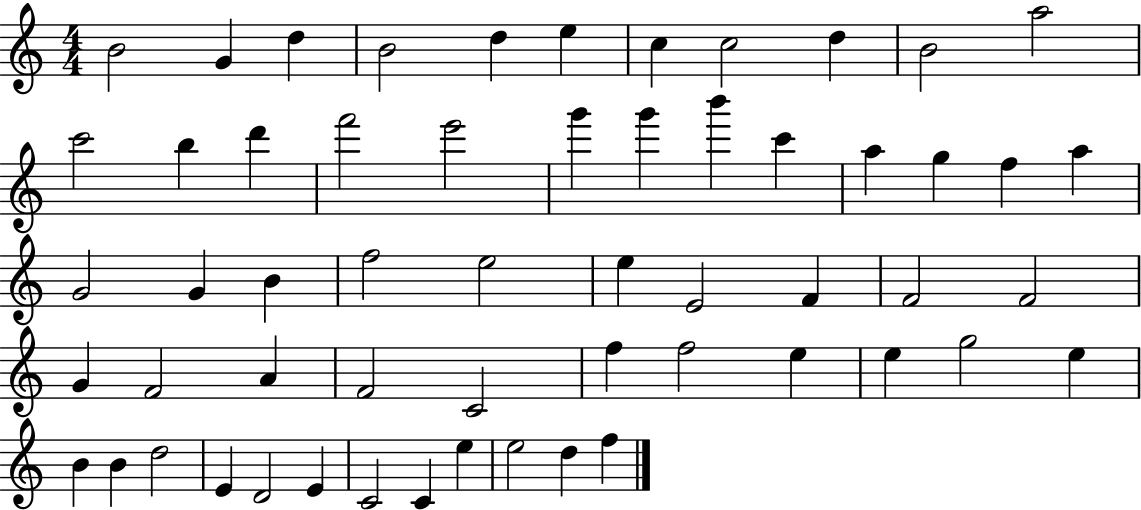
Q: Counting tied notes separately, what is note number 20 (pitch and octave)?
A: C6